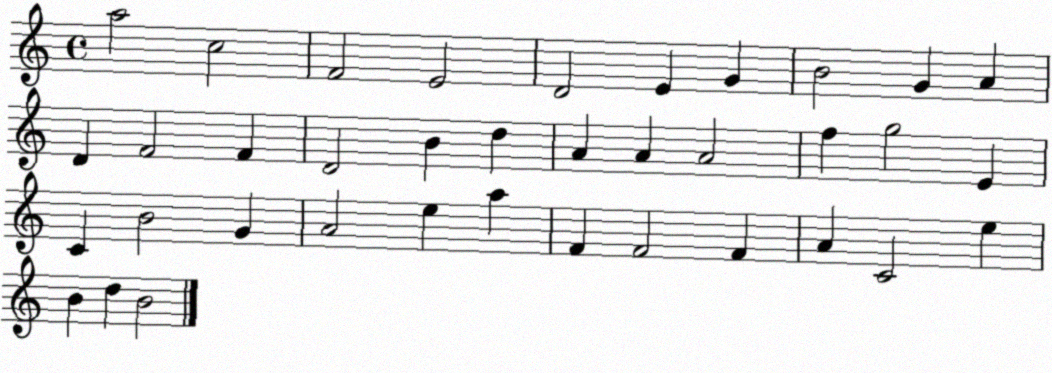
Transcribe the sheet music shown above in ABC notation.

X:1
T:
M:C
L:1/8
K:C
a4 c4 | F4 E4 | D4 E2 G2 | B4 G2 A2 |
D2 F4 F2 | D4 B2 d2 | A2 A2 A4 | f2 g4 E2 |
C2 B4 G2 | A4 e2 a2 | F2 F4 F2 | A2 C4 e2 |
B2 d2 B4 |]